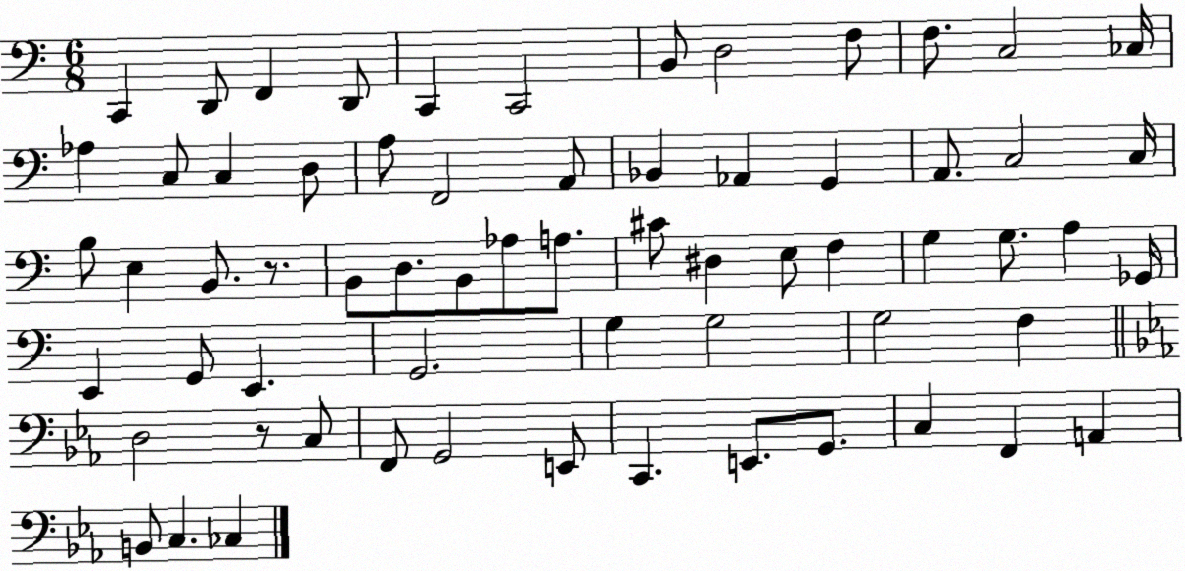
X:1
T:
M:6/8
L:1/8
K:C clef=bass
C,,2 D,, F,,2 D,, | C,,2 C,,4 | B,, D,4 F, | F,3/2 C,4 _C,/2 |
_A,2 C, C,2 D, | A, F,,4 A,, | _B,,2 _A,,2 G,,2 | A,,3/2 C,4 C,/2 |
B, E,2 B,,3/2 z3/2 | B,, D,3/2 B,, _A, =A,3/2 | ^C ^D,2 E, F,2 | G,2 G,3/2 A,2 _G,,/2 |
E,,2 G,, E,,3 | G,,6 | G,2 G,4 | G,4 F,2 ||
K:Cm clef=bass
D,4 z C, | F,, G,,4 =E,, | C,,3 =E,,3/2 G,,3/2 | C,2 F,,2 =A,,2 |
=B,, C,3 _C,2 |]